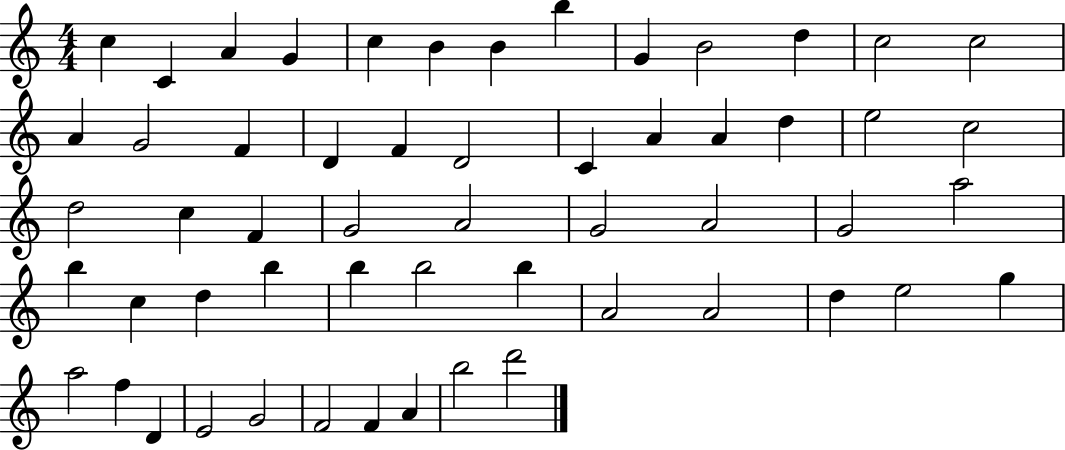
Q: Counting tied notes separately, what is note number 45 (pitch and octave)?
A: E5